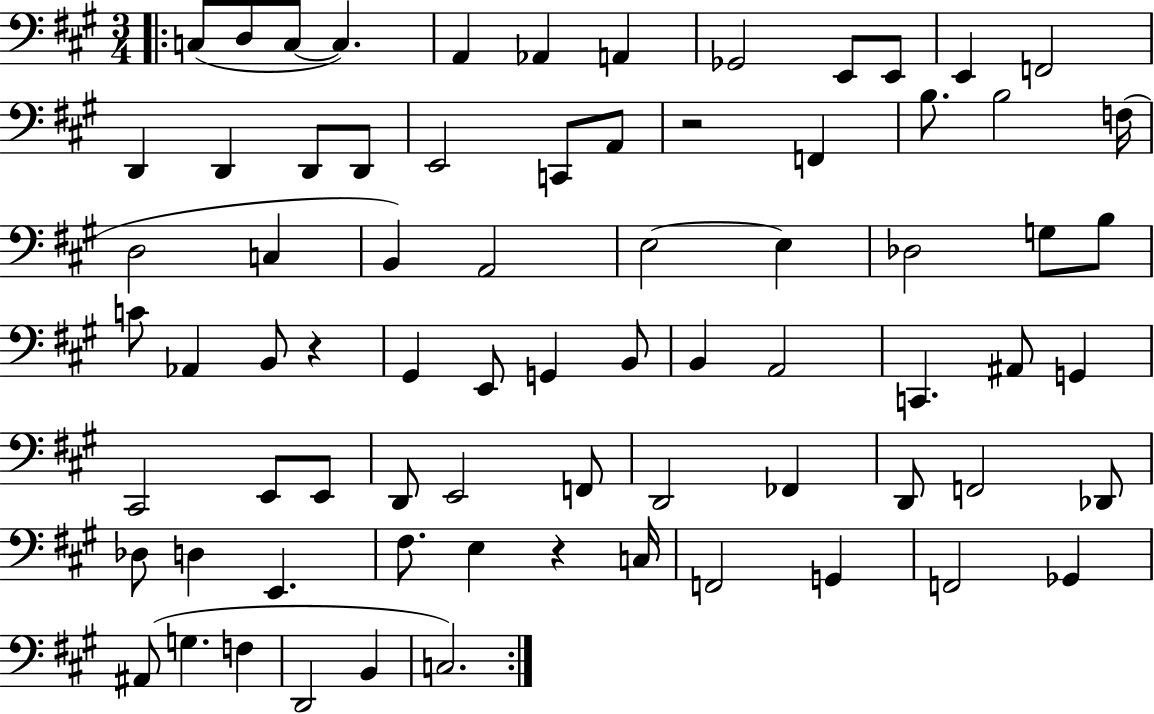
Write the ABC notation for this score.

X:1
T:
M:3/4
L:1/8
K:A clef=bass
|: (=C, D, =C,- =C,3) | A,,2 _A,,2 =A,,2 | _G,,4 E,, E,, | E,,2 =F,,4 |
D,,2 D,,2 D,, D,, | E,,4 =C,, A,, | z4 =F,,2 | B,3/2 B,4 (=F,/2 |
D,4 =C,2 | B,,2) A,,4 | E,4- E,2 | _D,4 =G, B, |
=C _A,,2 B,, z2 | G,,2 E,, =G,,2 B,, | B,,2 A,,4 | =C,,3 ^A,, =G,,2 |
C,,4 E,, E,, | D,, E,,4 =F,, | D,,4 _F,,2 | D,, =F,,4 _D,, |
_D, =D,2 E,,3 | F,3/2 E,2 z2 =C,/2 | =F,,4 =G,,2 | =F,,4 _G,,2 |
(^A,, =G,3 =F,2 | D,,4 B,,2 | =C,6) :|